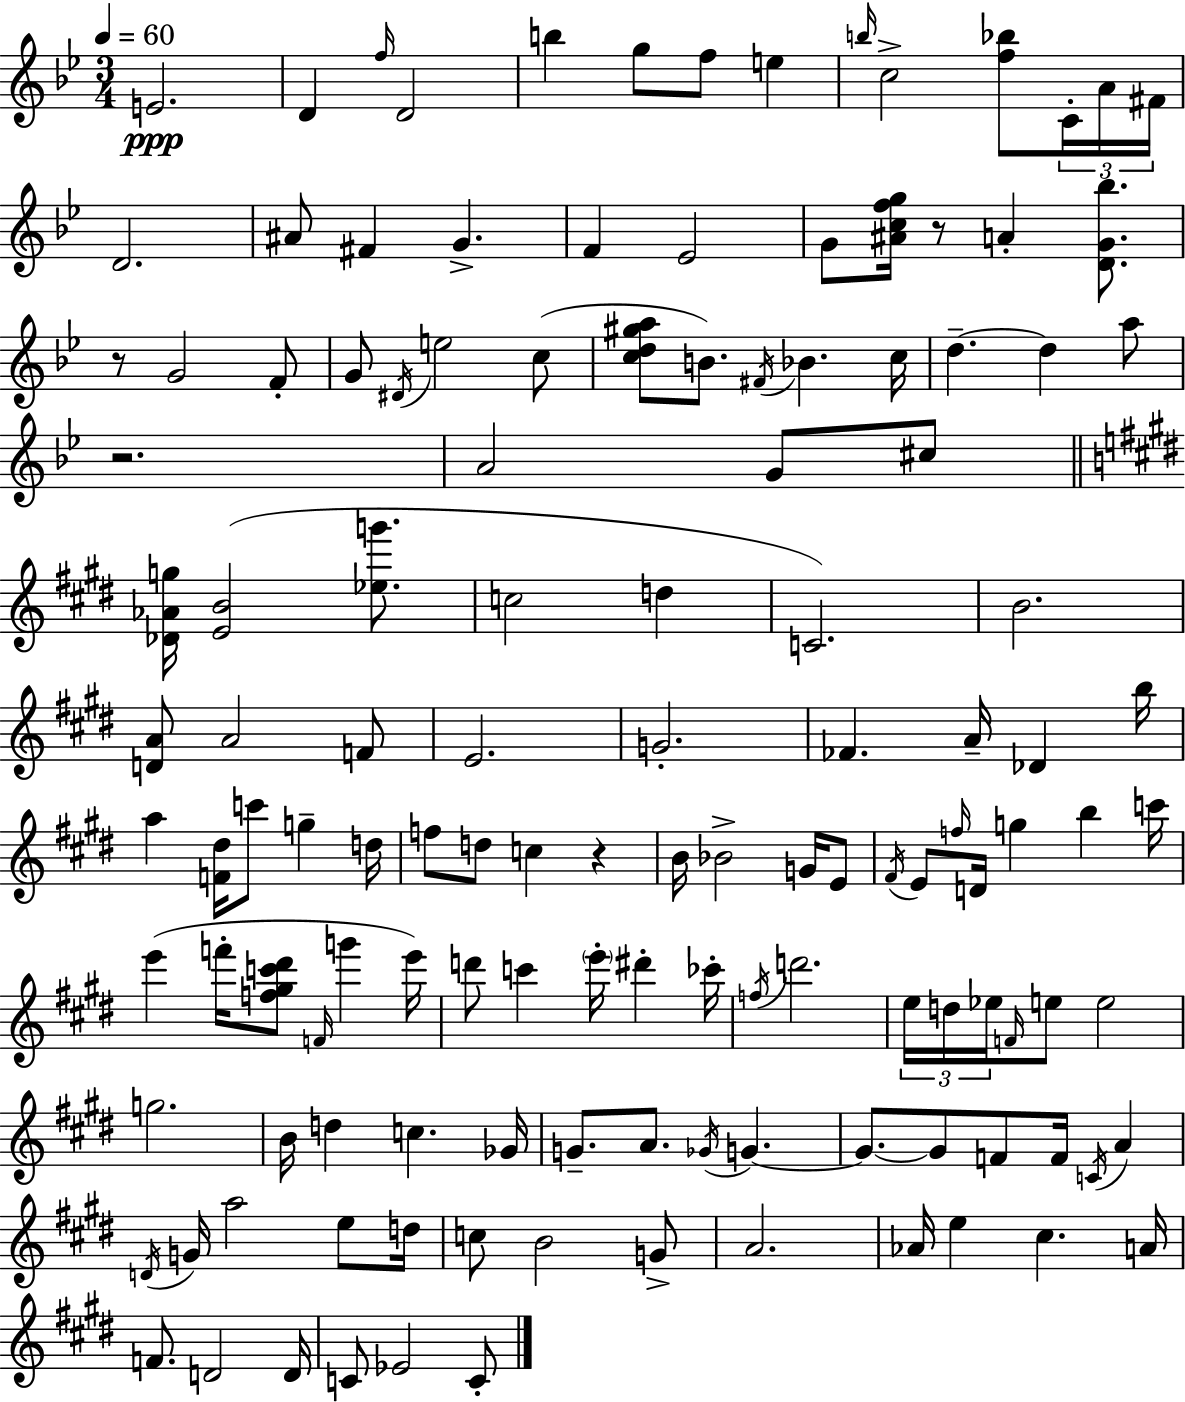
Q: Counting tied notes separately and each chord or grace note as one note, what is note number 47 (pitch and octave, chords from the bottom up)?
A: C4